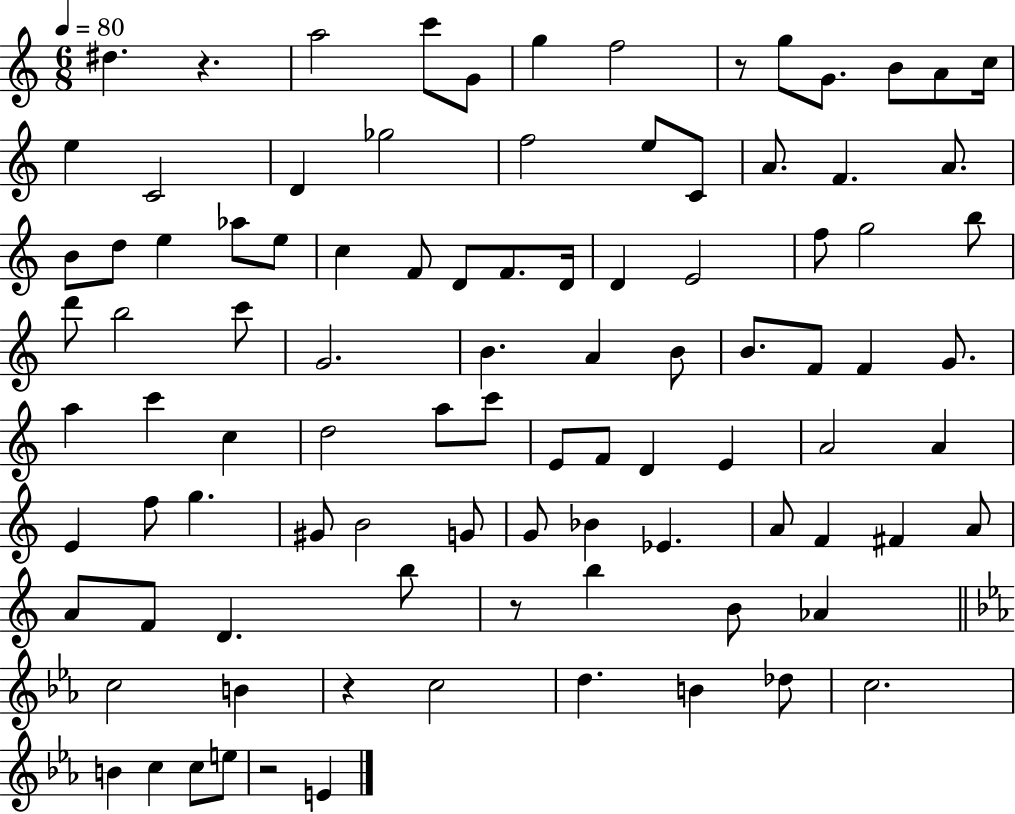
D#5/q. R/q. A5/h C6/e G4/e G5/q F5/h R/e G5/e G4/e. B4/e A4/e C5/s E5/q C4/h D4/q Gb5/h F5/h E5/e C4/e A4/e. F4/q. A4/e. B4/e D5/e E5/q Ab5/e E5/e C5/q F4/e D4/e F4/e. D4/s D4/q E4/h F5/e G5/h B5/e D6/e B5/h C6/e G4/h. B4/q. A4/q B4/e B4/e. F4/e F4/q G4/e. A5/q C6/q C5/q D5/h A5/e C6/e E4/e F4/e D4/q E4/q A4/h A4/q E4/q F5/e G5/q. G#4/e B4/h G4/e G4/e Bb4/q Eb4/q. A4/e F4/q F#4/q A4/e A4/e F4/e D4/q. B5/e R/e B5/q B4/e Ab4/q C5/h B4/q R/q C5/h D5/q. B4/q Db5/e C5/h. B4/q C5/q C5/e E5/e R/h E4/q